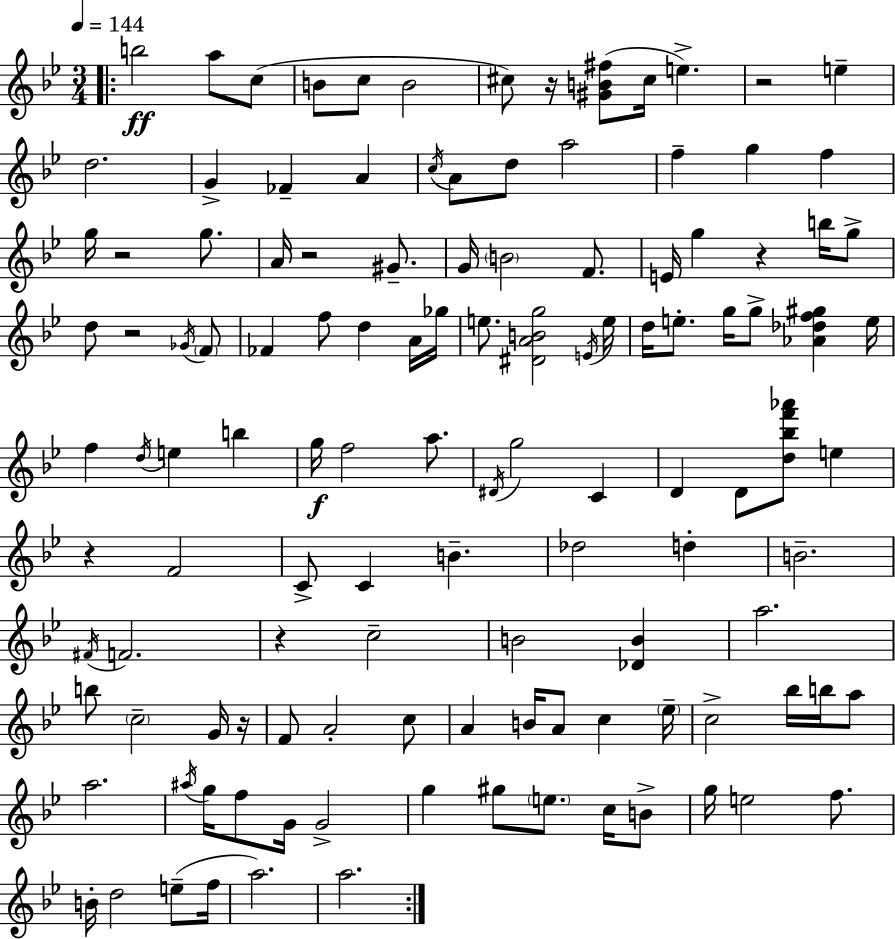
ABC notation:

X:1
T:
M:3/4
L:1/8
Q:1/4=144
K:Bb
|: !ff!=b4 a (c | =B c =B4 | ^c) z/2 ([^G=B^f] ^c/2 !accent!=e3) | z4 !tenuto!=e2 |
d6 | !accent!G2 !tenuto!_F2 A2 | {/c/2} A d a4 | !tenuto!f2 g2 f2 |
g/2 z4 g3/2 | A/2 z4 !tenuto!^G3/2 | G/2 =B4 F3/2 | =E/2 g2 z2 =b/2 !accent!g |
d z4 {/_G/2} F | _F2 =f d2 A/2 _g/2 | =e3/2 [^DA=Bg]4 {/=E/2} =e/2 | d/2 .=e3/2 g/2 !accent!g [_A_df^g]2 =e/2 |
f2 {/d/2} =e2 =b2 | !f!g/2 f4 a3/2 | {/^D/2} g4 C2 | D2 D [dbf'_a'] =e2 |
z2 F4 | !accent!C C2 !tenuto!=B3 | _d4 .=d2 | !tenuto!=B6 |
{/^F/2} =F6 | z2 !tenuto!c4 | =B4 [_D=B]2 | a6 |
=b !tenuto!c4 G/2 z/2 | F .A4 c | A2 =B/2 A c2 !tenuto!e/2 | !accent!c4 b/2 =b/2 a |
a6 | {/^a/2} g/2 f G/2 !accent!G4 | g2 ^g =e3/2 c/2 !accent!=B | g/2 =e4 f3/2 |
.=B/2 d4 (!tenuto!=e f/2 | a6) | a6 :|